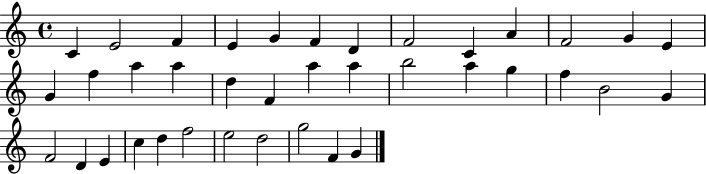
{
  \clef treble
  \time 4/4
  \defaultTimeSignature
  \key c \major
  c'4 e'2 f'4 | e'4 g'4 f'4 d'4 | f'2 c'4 a'4 | f'2 g'4 e'4 | \break g'4 f''4 a''4 a''4 | d''4 f'4 a''4 a''4 | b''2 a''4 g''4 | f''4 b'2 g'4 | \break f'2 d'4 e'4 | c''4 d''4 f''2 | e''2 d''2 | g''2 f'4 g'4 | \break \bar "|."
}